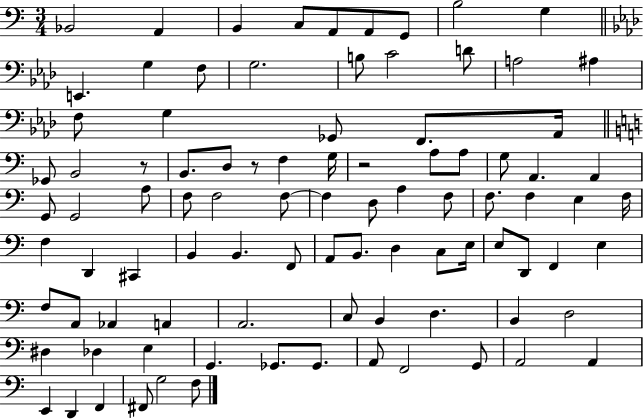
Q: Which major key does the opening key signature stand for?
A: C major